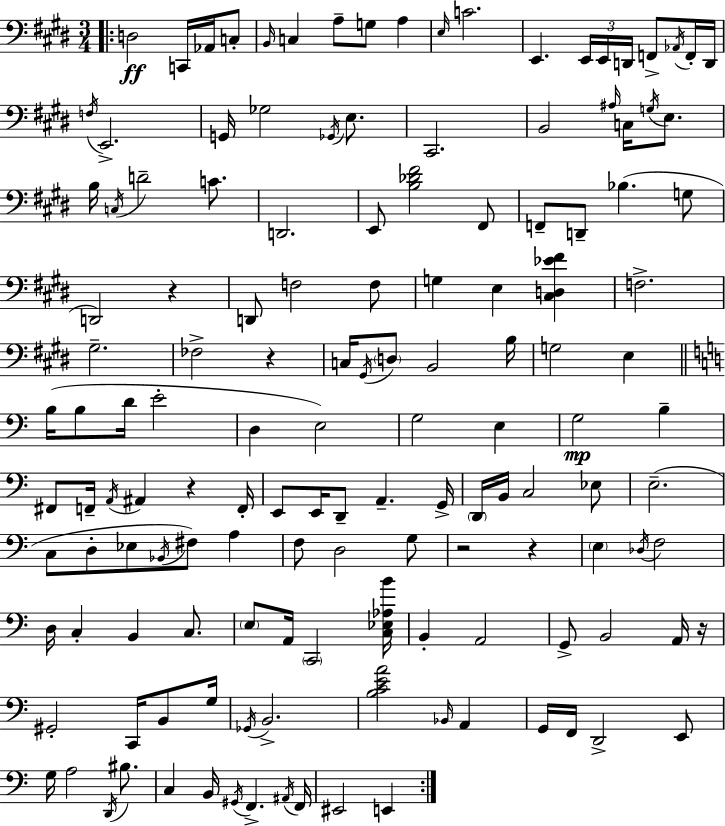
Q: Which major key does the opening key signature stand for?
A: E major